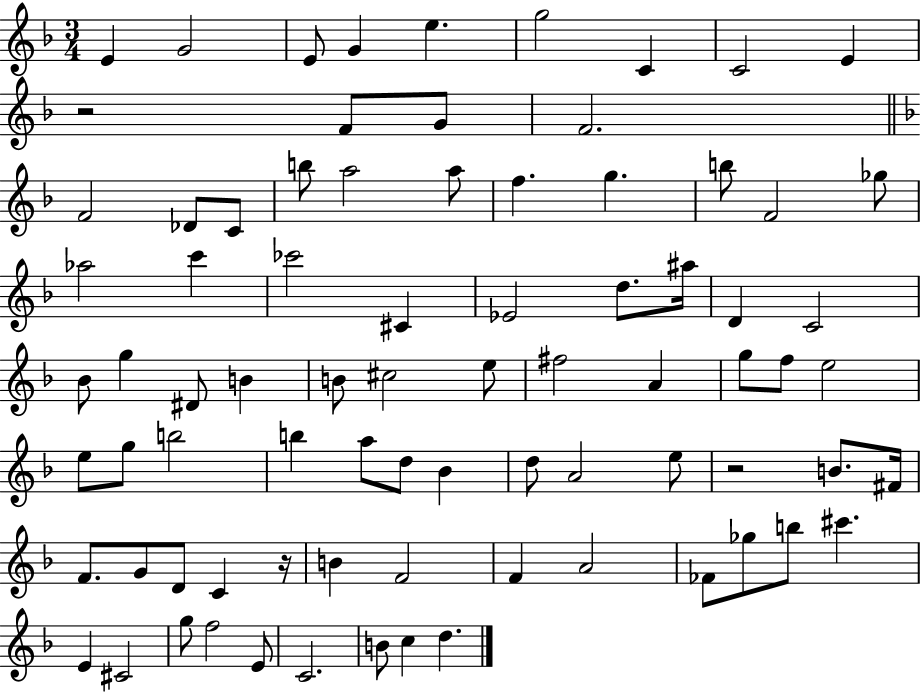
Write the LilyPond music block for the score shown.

{
  \clef treble
  \numericTimeSignature
  \time 3/4
  \key f \major
  e'4 g'2 | e'8 g'4 e''4. | g''2 c'4 | c'2 e'4 | \break r2 f'8 g'8 | f'2. | \bar "||" \break \key f \major f'2 des'8 c'8 | b''8 a''2 a''8 | f''4. g''4. | b''8 f'2 ges''8 | \break aes''2 c'''4 | ces'''2 cis'4 | ees'2 d''8. ais''16 | d'4 c'2 | \break bes'8 g''4 dis'8 b'4 | b'8 cis''2 e''8 | fis''2 a'4 | g''8 f''8 e''2 | \break e''8 g''8 b''2 | b''4 a''8 d''8 bes'4 | d''8 a'2 e''8 | r2 b'8. fis'16 | \break f'8. g'8 d'8 c'4 r16 | b'4 f'2 | f'4 a'2 | fes'8 ges''8 b''8 cis'''4. | \break e'4 cis'2 | g''8 f''2 e'8 | c'2. | b'8 c''4 d''4. | \break \bar "|."
}